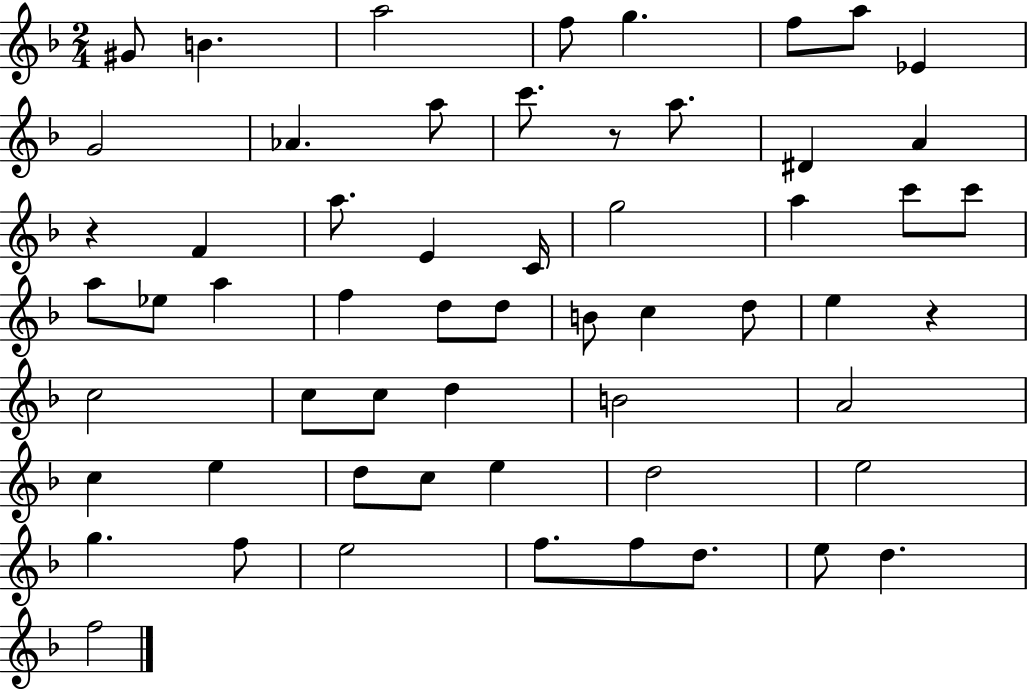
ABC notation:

X:1
T:
M:2/4
L:1/8
K:F
^G =B3 | a4 | f g3 | f a _E2 |
G4 | _A3 =a | c'3/2 z a3/2 | ^D2 A2 |
z2 F2 | a3/2 E2 C/2 | g4 | a2 c' c' |
a _e a2 | f2 d d | =B c2 d | e2 z2 |
c4 | c c d2 | =B4 | A4 |
c2 e2 | d c e2 | d4 | e4 |
g3 f | e4 | f3/2 f d3/2 | e d3 |
f4 |]